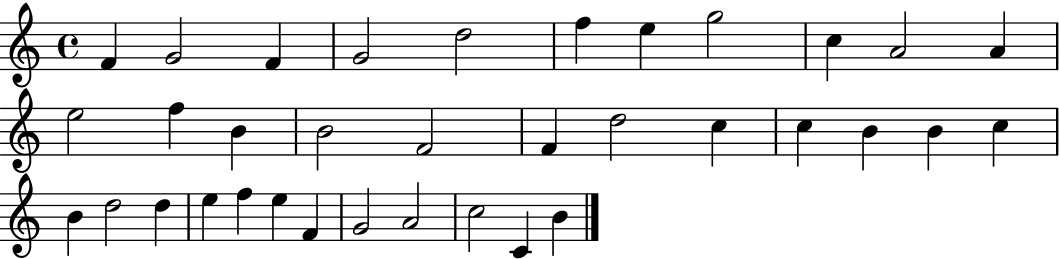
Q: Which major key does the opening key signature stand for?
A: C major